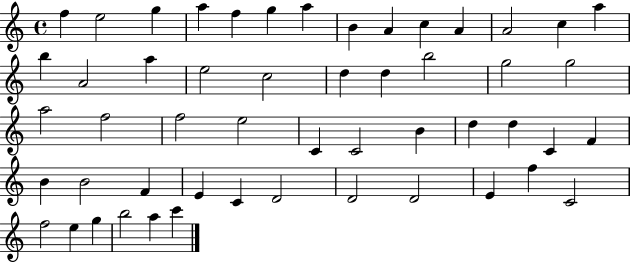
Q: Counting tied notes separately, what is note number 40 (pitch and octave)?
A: C4